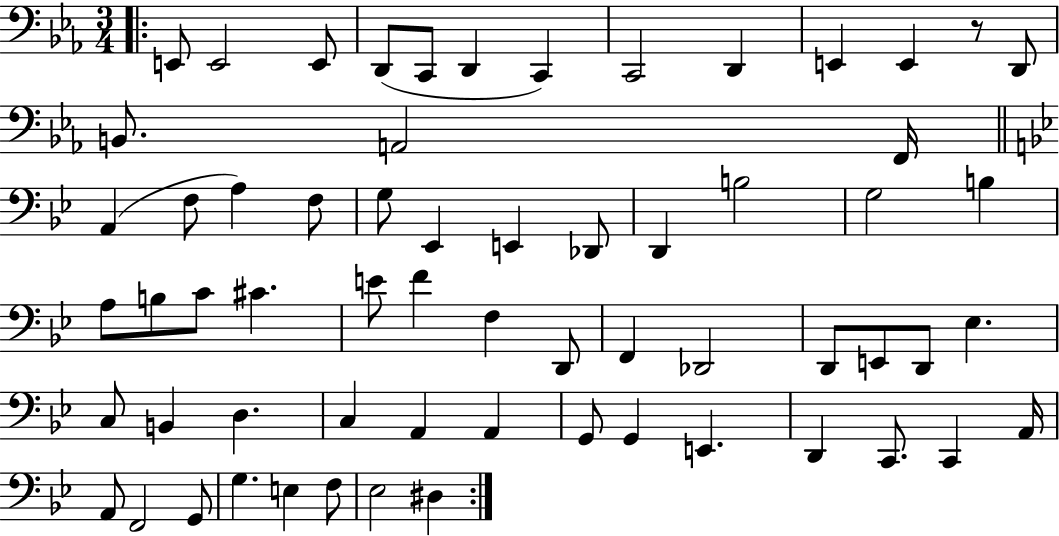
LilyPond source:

{
  \clef bass
  \numericTimeSignature
  \time 3/4
  \key ees \major
  \repeat volta 2 { \bar ".|:" e,8 e,2 e,8 | d,8( c,8 d,4 c,4) | c,2 d,4 | e,4 e,4 r8 d,8 | \break b,8. a,2 f,16 | \bar "||" \break \key g \minor a,4( f8 a4) f8 | g8 ees,4 e,4 des,8 | d,4 b2 | g2 b4 | \break a8 b8 c'8 cis'4. | e'8 f'4 f4 d,8 | f,4 des,2 | d,8 e,8 d,8 ees4. | \break c8 b,4 d4. | c4 a,4 a,4 | g,8 g,4 e,4. | d,4 c,8. c,4 a,16 | \break a,8 f,2 g,8 | g4. e4 f8 | ees2 dis4 | }
}